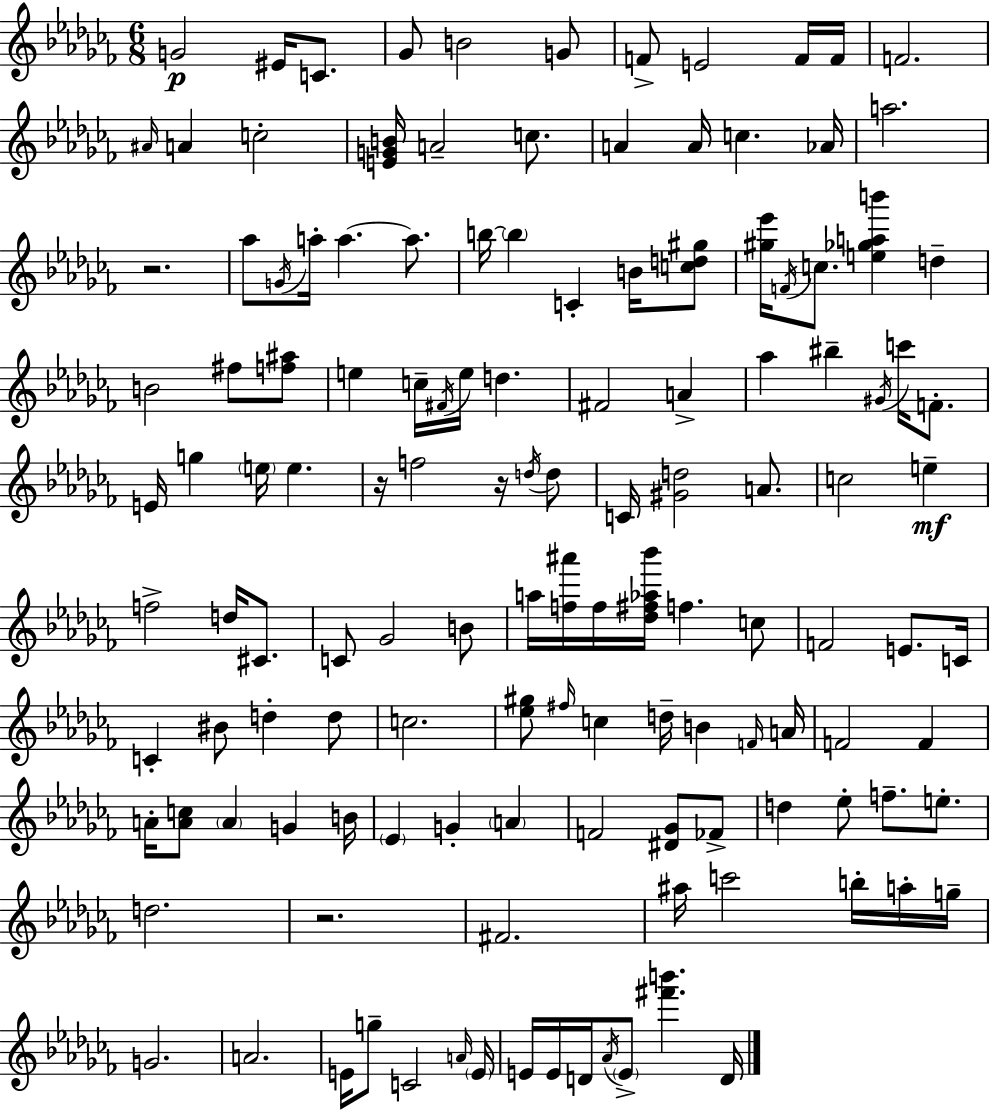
{
  \clef treble
  \numericTimeSignature
  \time 6/8
  \key aes \minor
  g'2\p eis'16 c'8. | ges'8 b'2 g'8 | f'8-> e'2 f'16 f'16 | f'2. | \break \grace { ais'16 } a'4 c''2-. | <e' g' b'>16 a'2-- c''8. | a'4 a'16 c''4. aes'16 | a''2. | \break r2. | aes''8 \acciaccatura { g'16 } a''16-. a''4.~ a''8. | b''16~ \parenthesize b''4 c'4-. b'16 <c'' d'' gis''>8 | <gis'' ees'''>16 \acciaccatura { f'16 } c''8. <e'' ges'' a'' b'''>4 d''4-- | \break b'2 fis''8 <f'' ais''>8 | e''4 c''16-- \acciaccatura { fis'16 } e''16 d''4. | fis'2 a'4-> | aes''4 bis''4-- \acciaccatura { gis'16 } c'''16 f'8.-. | \break e'16 g''4 \parenthesize e''16 e''4. | r16 f''2 r16 \acciaccatura { d''16 } d''8 | c'16 <gis' d''>2 a'8. | c''2 e''4--\mf | \break f''2-> d''16 cis'8. | c'8 ges'2 b'8 | a''16 <f'' ais'''>16 f''16 <des'' fis'' aes'' bes'''>16 f''4. c''8 | f'2 e'8. c'16 | \break c'4-. bis'8 d''4-. d''8 | c''2. | <ees'' gis''>8 \grace { fis''16 } c''4 d''16-- b'4 \grace { f'16 } a'16 | f'2 f'4 | \break a'16-. <a' c''>8 \parenthesize a'4 g'4 b'16 | \parenthesize ees'4 g'4-. \parenthesize a'4 | f'2 <dis' ges'>8 fes'8-> | d''4 ees''8-. f''8.-- e''8.-. | \break d''2. | r2. | fis'2. | ais''16 c'''2 b''16-. a''16-. g''16-- | \break g'2. | a'2. | e'16 g''8-- c'2 \grace { a'16 } \parenthesize e'16 | e'16 e'16 d'16 \acciaccatura { aes'16 } \parenthesize e'8-> <fis''' b'''>4. d'16 | \break \bar "|."
}